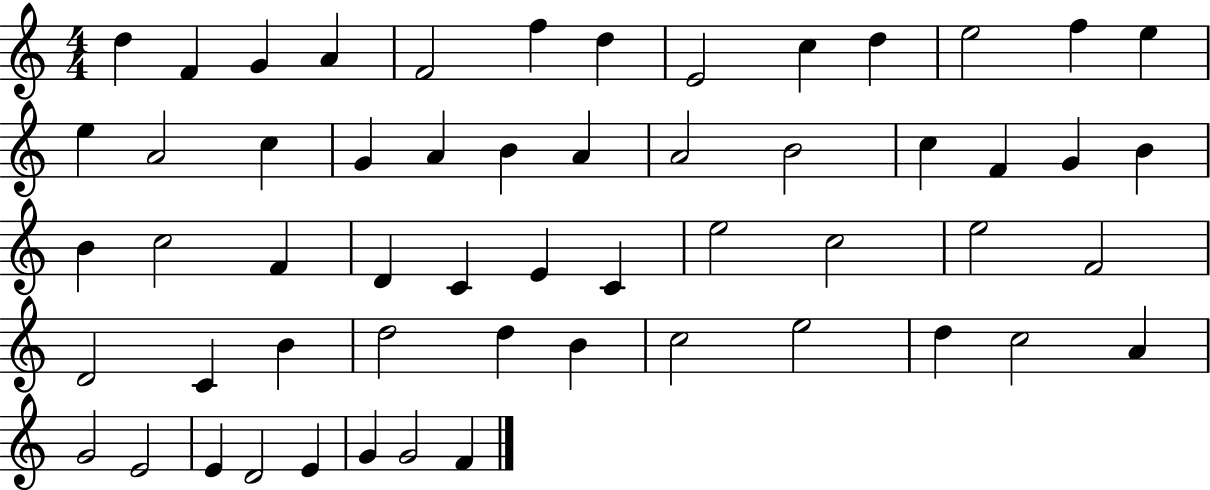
D5/q F4/q G4/q A4/q F4/h F5/q D5/q E4/h C5/q D5/q E5/h F5/q E5/q E5/q A4/h C5/q G4/q A4/q B4/q A4/q A4/h B4/h C5/q F4/q G4/q B4/q B4/q C5/h F4/q D4/q C4/q E4/q C4/q E5/h C5/h E5/h F4/h D4/h C4/q B4/q D5/h D5/q B4/q C5/h E5/h D5/q C5/h A4/q G4/h E4/h E4/q D4/h E4/q G4/q G4/h F4/q